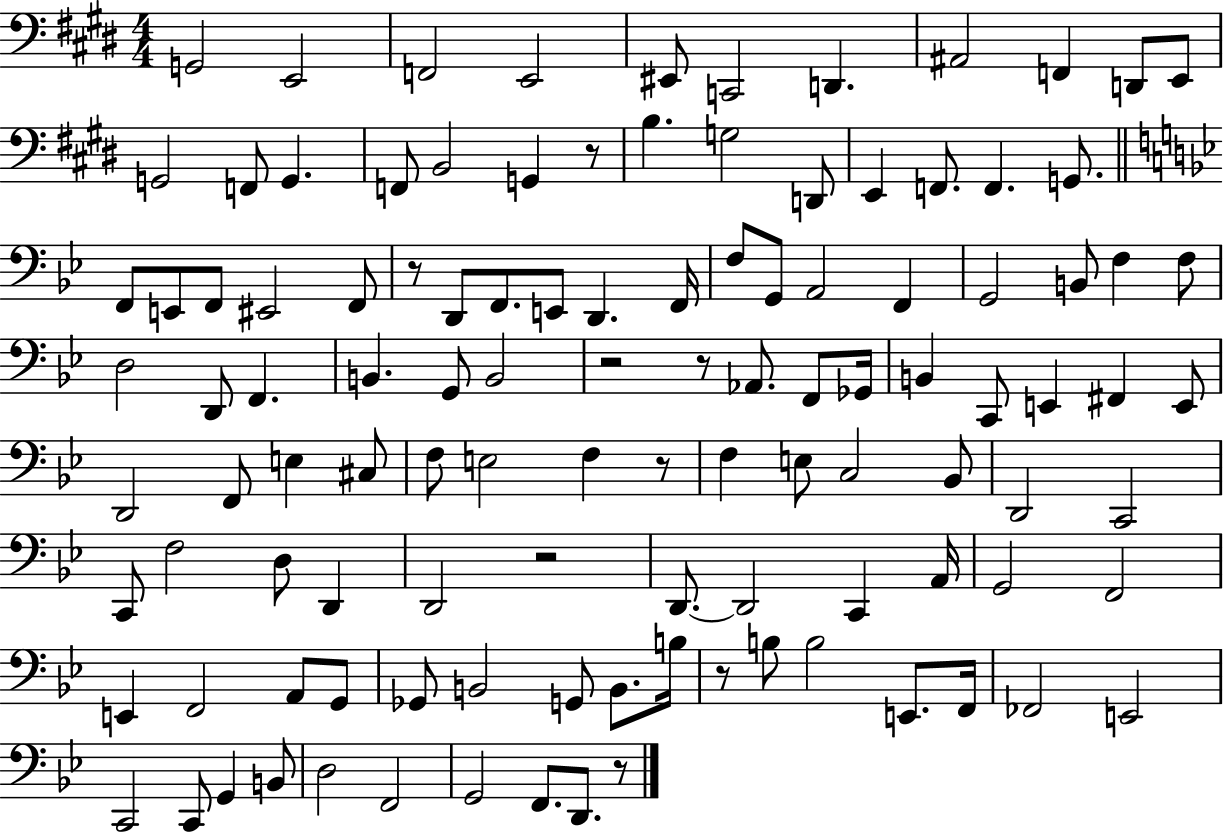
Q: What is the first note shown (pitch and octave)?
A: G2